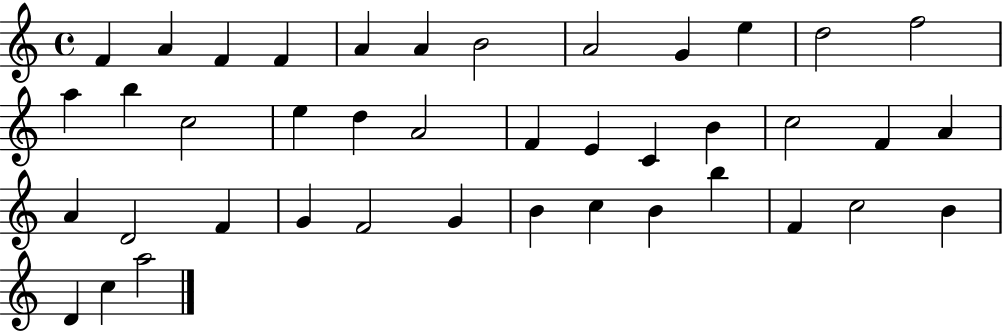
X:1
T:
M:C
L:1/8
K:C
F2 A2 F2 F2 | A2 A2 B4 | A4 G2 e2 | d4 f4 |
a2 b2 c4 | e2 d2 A4 | F2 E2 C2 B2 | c4 F2 A2 |
A2 D4 F2 | G2 F4 G2 | B2 c2 B2 b2 | F2 c4 B2 |
D2 c2 a4 |]